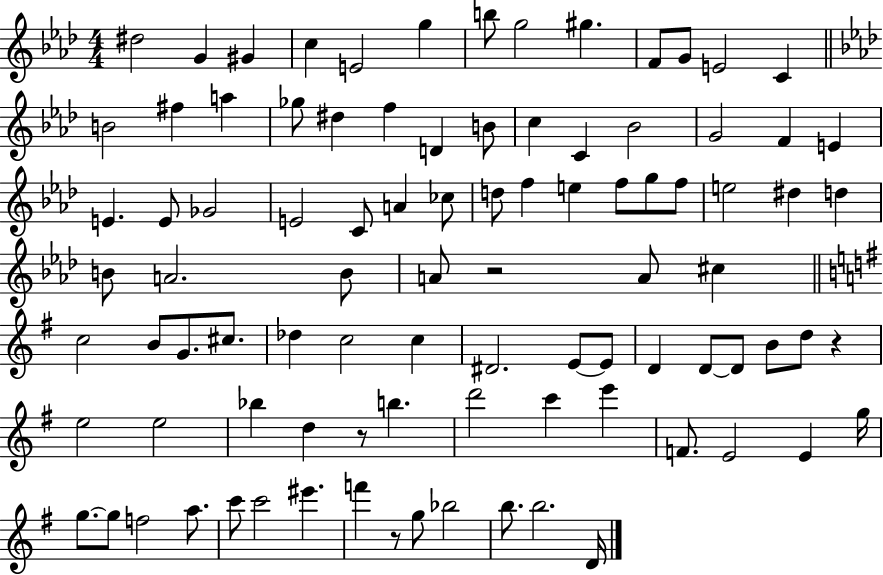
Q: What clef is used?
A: treble